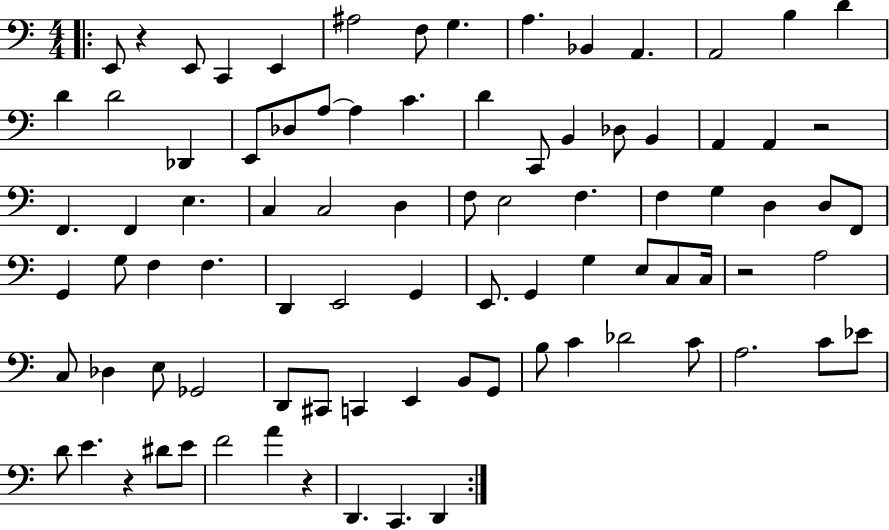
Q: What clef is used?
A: bass